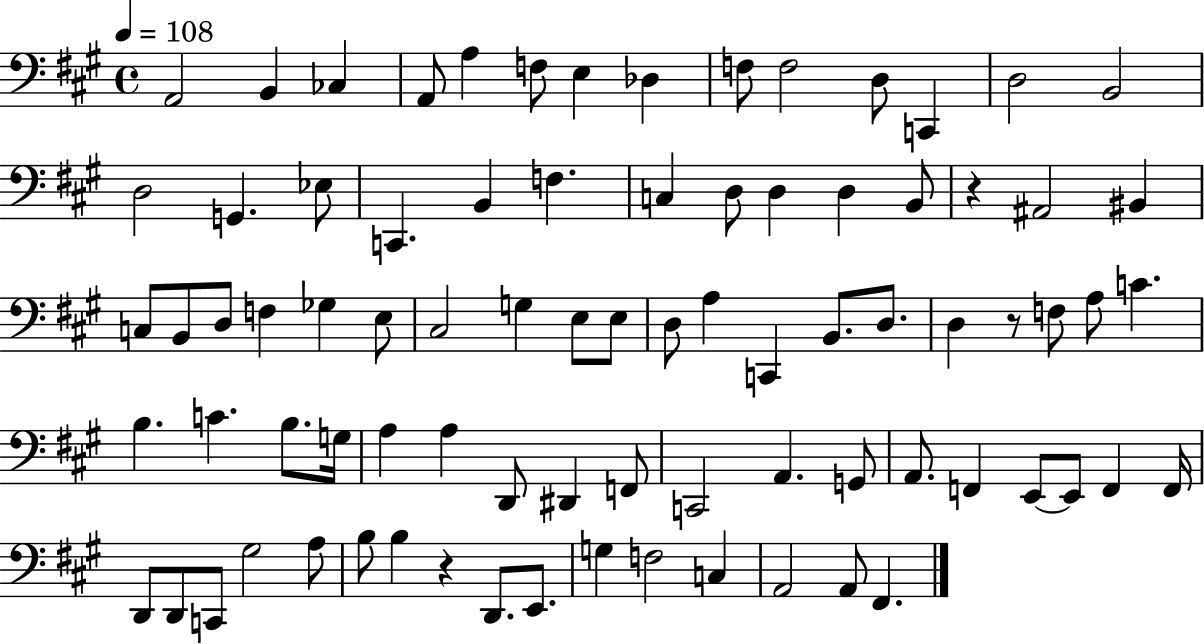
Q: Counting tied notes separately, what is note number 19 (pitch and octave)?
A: B2